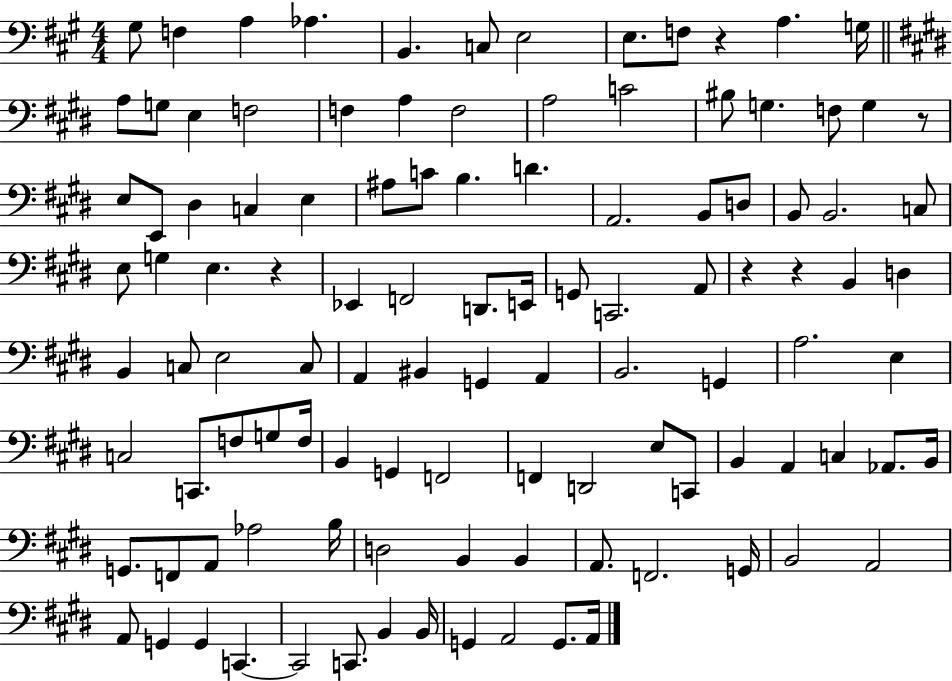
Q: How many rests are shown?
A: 5